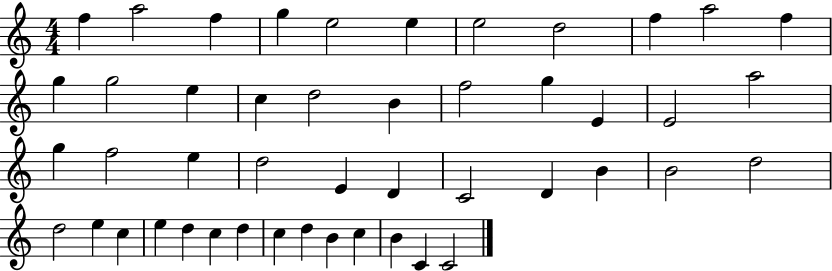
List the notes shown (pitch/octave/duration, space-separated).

F5/q A5/h F5/q G5/q E5/h E5/q E5/h D5/h F5/q A5/h F5/q G5/q G5/h E5/q C5/q D5/h B4/q F5/h G5/q E4/q E4/h A5/h G5/q F5/h E5/q D5/h E4/q D4/q C4/h D4/q B4/q B4/h D5/h D5/h E5/q C5/q E5/q D5/q C5/q D5/q C5/q D5/q B4/q C5/q B4/q C4/q C4/h